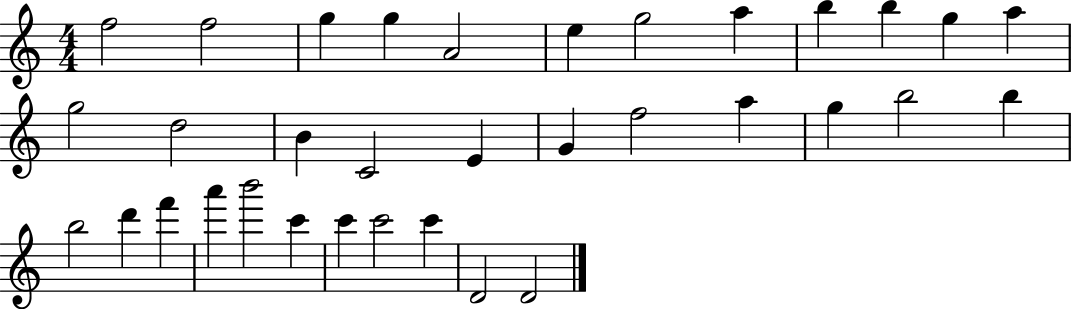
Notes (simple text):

F5/h F5/h G5/q G5/q A4/h E5/q G5/h A5/q B5/q B5/q G5/q A5/q G5/h D5/h B4/q C4/h E4/q G4/q F5/h A5/q G5/q B5/h B5/q B5/h D6/q F6/q A6/q B6/h C6/q C6/q C6/h C6/q D4/h D4/h